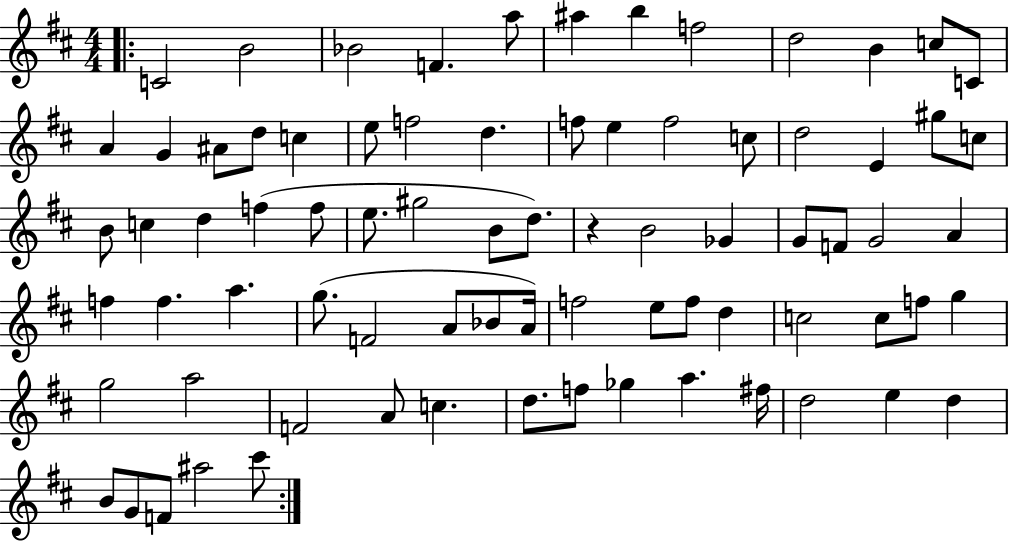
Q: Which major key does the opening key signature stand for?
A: D major